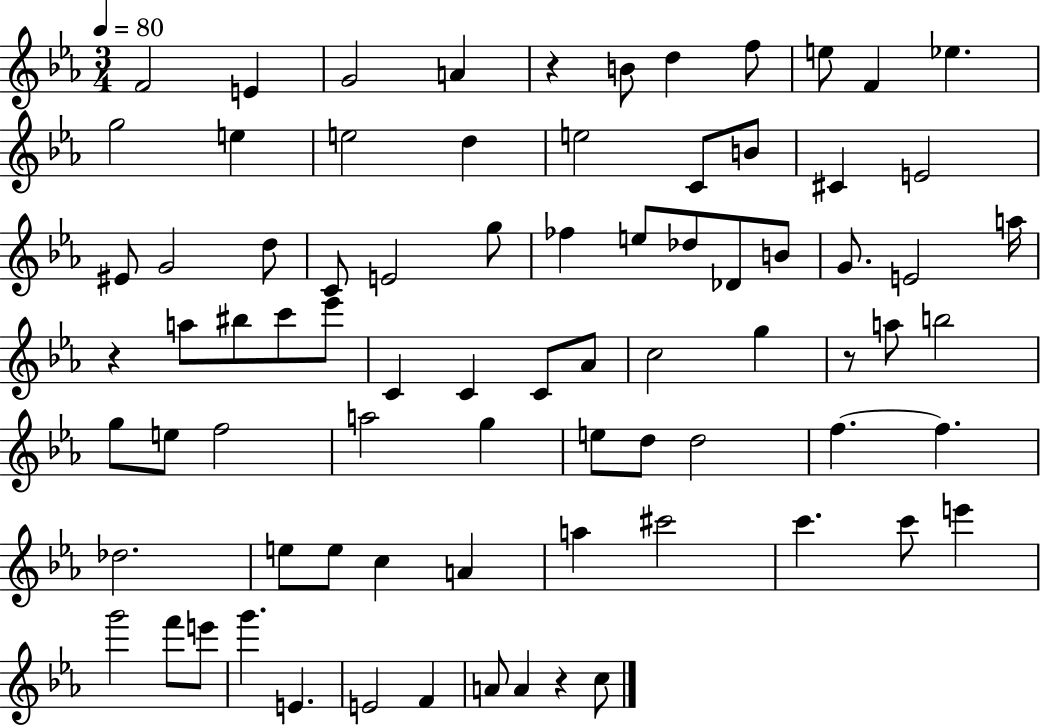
{
  \clef treble
  \numericTimeSignature
  \time 3/4
  \key ees \major
  \tempo 4 = 80
  f'2 e'4 | g'2 a'4 | r4 b'8 d''4 f''8 | e''8 f'4 ees''4. | \break g''2 e''4 | e''2 d''4 | e''2 c'8 b'8 | cis'4 e'2 | \break eis'8 g'2 d''8 | c'8 e'2 g''8 | fes''4 e''8 des''8 des'8 b'8 | g'8. e'2 a''16 | \break r4 a''8 bis''8 c'''8 ees'''8 | c'4 c'4 c'8 aes'8 | c''2 g''4 | r8 a''8 b''2 | \break g''8 e''8 f''2 | a''2 g''4 | e''8 d''8 d''2 | f''4.~ f''4. | \break des''2. | e''8 e''8 c''4 a'4 | a''4 cis'''2 | c'''4. c'''8 e'''4 | \break g'''2 f'''8 e'''8 | g'''4. e'4. | e'2 f'4 | a'8 a'4 r4 c''8 | \break \bar "|."
}